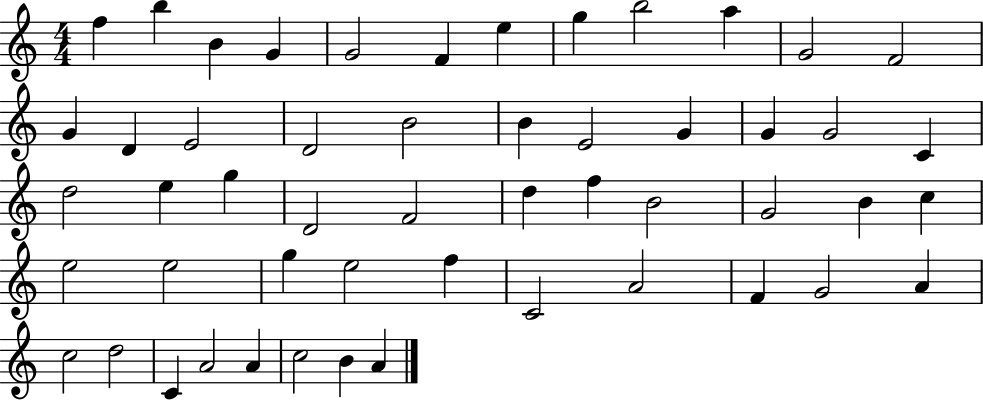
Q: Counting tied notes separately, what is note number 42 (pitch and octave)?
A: F4